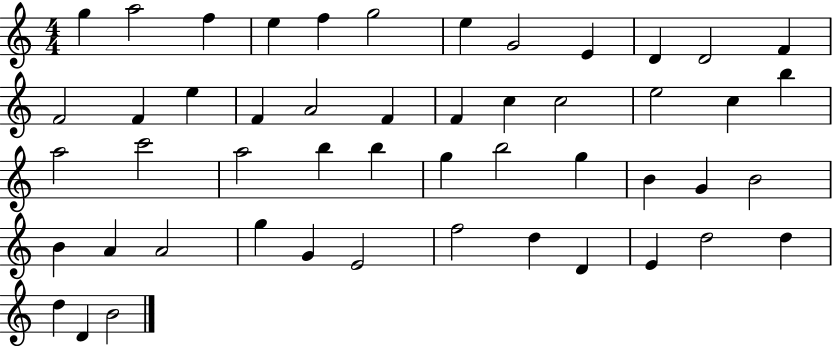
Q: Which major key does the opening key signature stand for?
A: C major